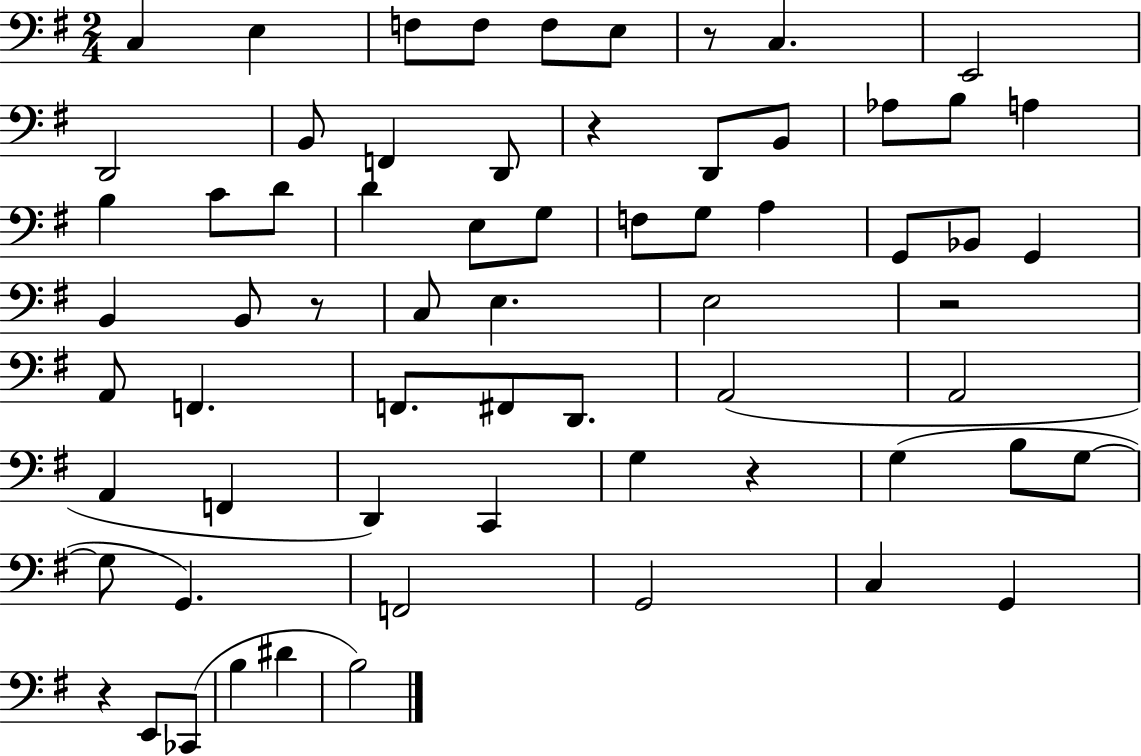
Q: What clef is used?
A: bass